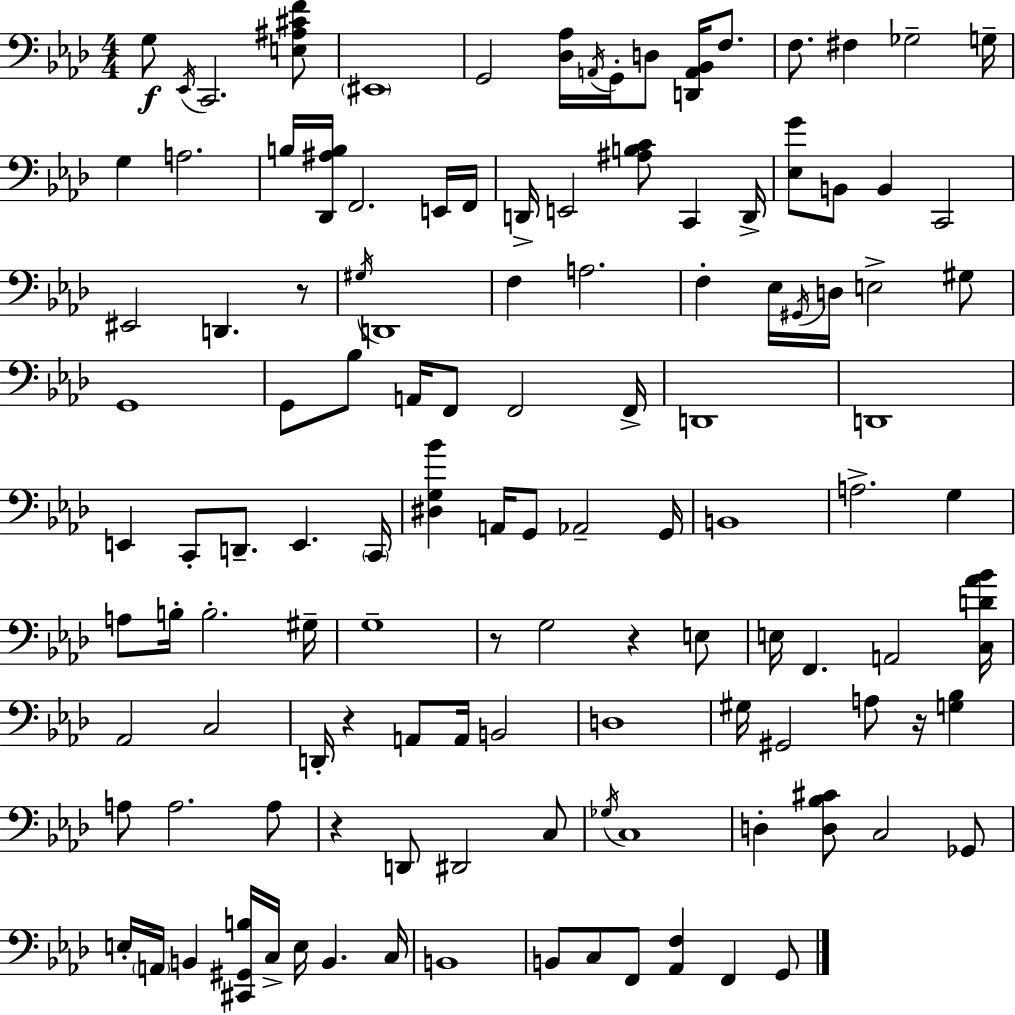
{
  \clef bass
  \numericTimeSignature
  \time 4/4
  \key f \minor
  g8\f \acciaccatura { ees,16 } c,2. <e ais cis' f'>8 | \parenthesize eis,1 | g,2 <des aes>16 \acciaccatura { a,16 } g,16-. d8 <d, a, bes,>16 f8. | f8. fis4 ges2-- g16-- | \break g4 a2. | b16 <des, ais b>16 f,2. e,16 f,16 | d,16-> e,2 <ais b c'>8 c,4 d,16-> | <ees g'>8 b,8 b,4 c,2 | \break eis,2 d,4. r8 | \acciaccatura { gis16 } d,1 | f4 a2. | f4-. ees16 \acciaccatura { gis,16 } d16 e2-> gis8 | \break g,1 | g,8 bes8 a,16 f,8 f,2 f,16-> | d,1 | d,1 | \break e,4 c,8-. d,8.-- e,4. \parenthesize c,16 | <dis g bes'>4 a,16 g,8 aes,2-- g,16 | b,1 | a2.-> g4 | \break a8 b16-. b2.-. gis16-- | g1-- | r8 g2 r4 e8 | e16 f,4. a,2 <c d' aes' bes'>16 | \break aes,2 c2 | d,16-. r4 a,8 a,16 b,2 | d1 | gis16 gis,2 a8 r16 <g bes>4 | \break a8 a2. a8 | r4 d,8 dis,2 c8 | \acciaccatura { ges16 } c1 | d4-. <d bes cis'>8 c2 ges,8 | \break e16-. \parenthesize a,16 b,4 <cis, gis, b>16 c16-> e16 b,4. c16 | b,1 | b,8 c8 f,8 <aes, f>4 f,4 g,8 | \bar "|."
}